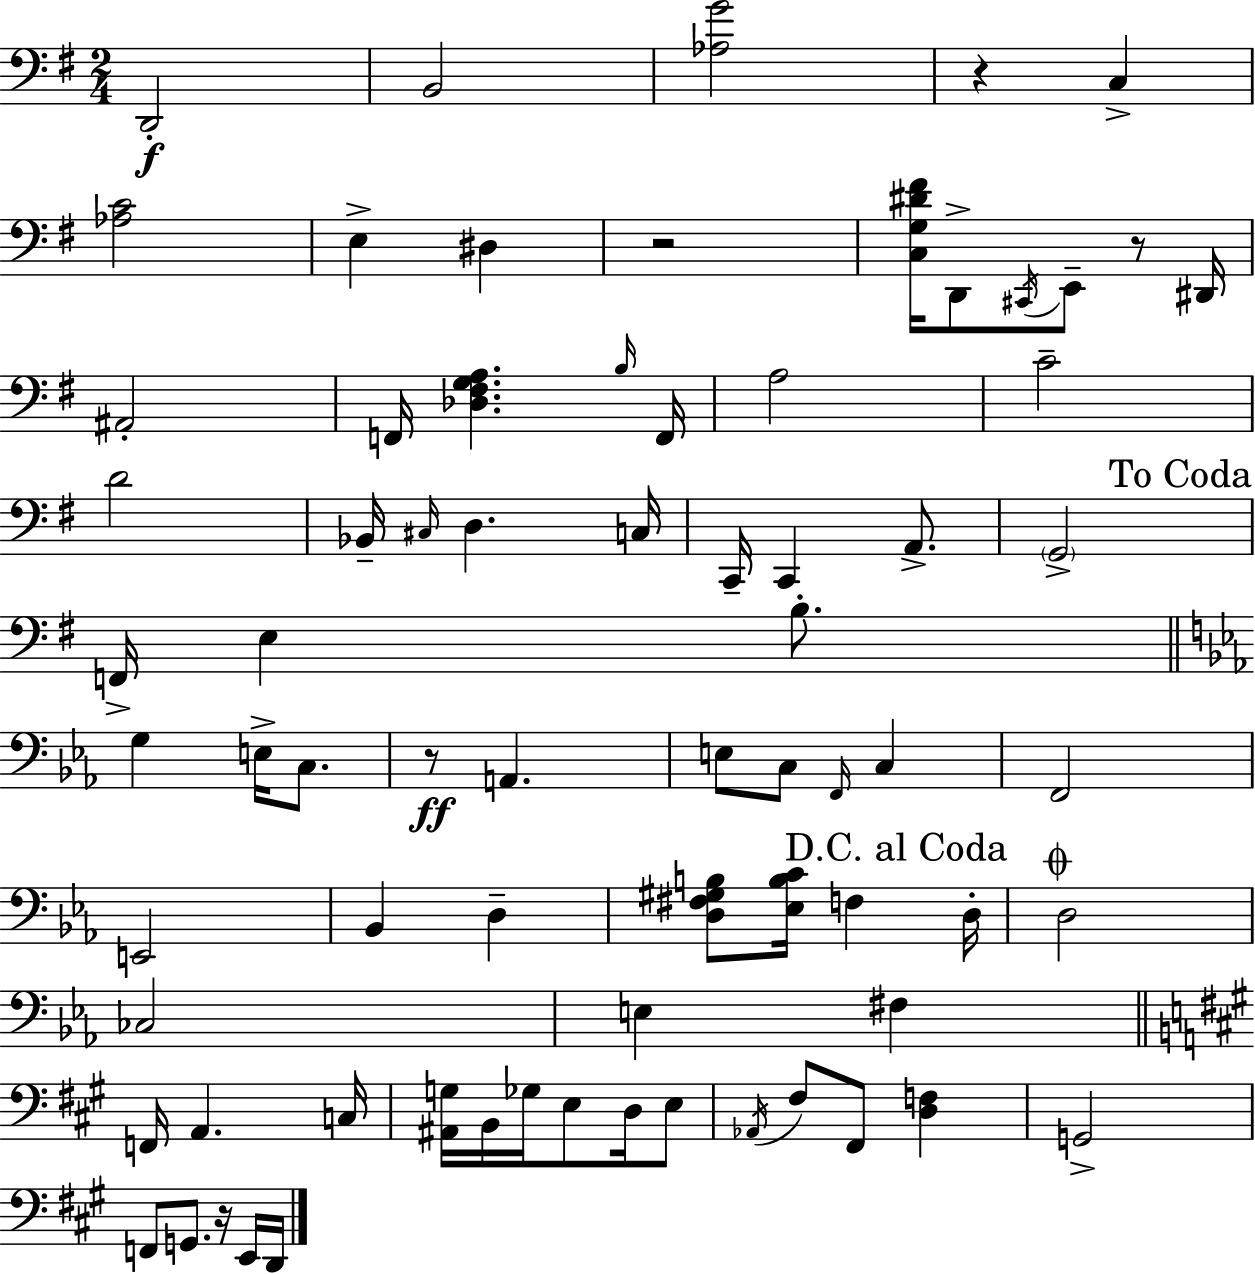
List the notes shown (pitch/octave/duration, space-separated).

D2/h B2/h [Ab3,G4]/h R/q C3/q [Ab3,C4]/h E3/q D#3/q R/h [C3,G3,D#4,F#4]/s D2/e {C#2/s} E2/e R/e D#2/s A#2/h F2/s [Db3,F#3,G3,A3]/q. {B3/s} F2/s A3/h C4/h D4/h Bb2/s {C#3/s} D3/q. C3/s C2/s C2/q A2/e. G2/h F2/s E3/q B3/e. G3/q E3/s C3/e. R/e A2/q. E3/e C3/e {F2/s} C3/q F2/h E2/h Bb2/q D3/q [D3,F#3,G#3,B3]/e [Eb3,B3,C4]/s F3/q D3/s D3/h Cb3/h E3/q F#3/q F2/s A2/q. C3/s [A#2,G3]/s B2/s Gb3/s E3/e D3/s E3/e {Ab2/s} F#3/e F#2/e [D3,F3]/q G2/h F2/e G2/e. R/s E2/s D2/s